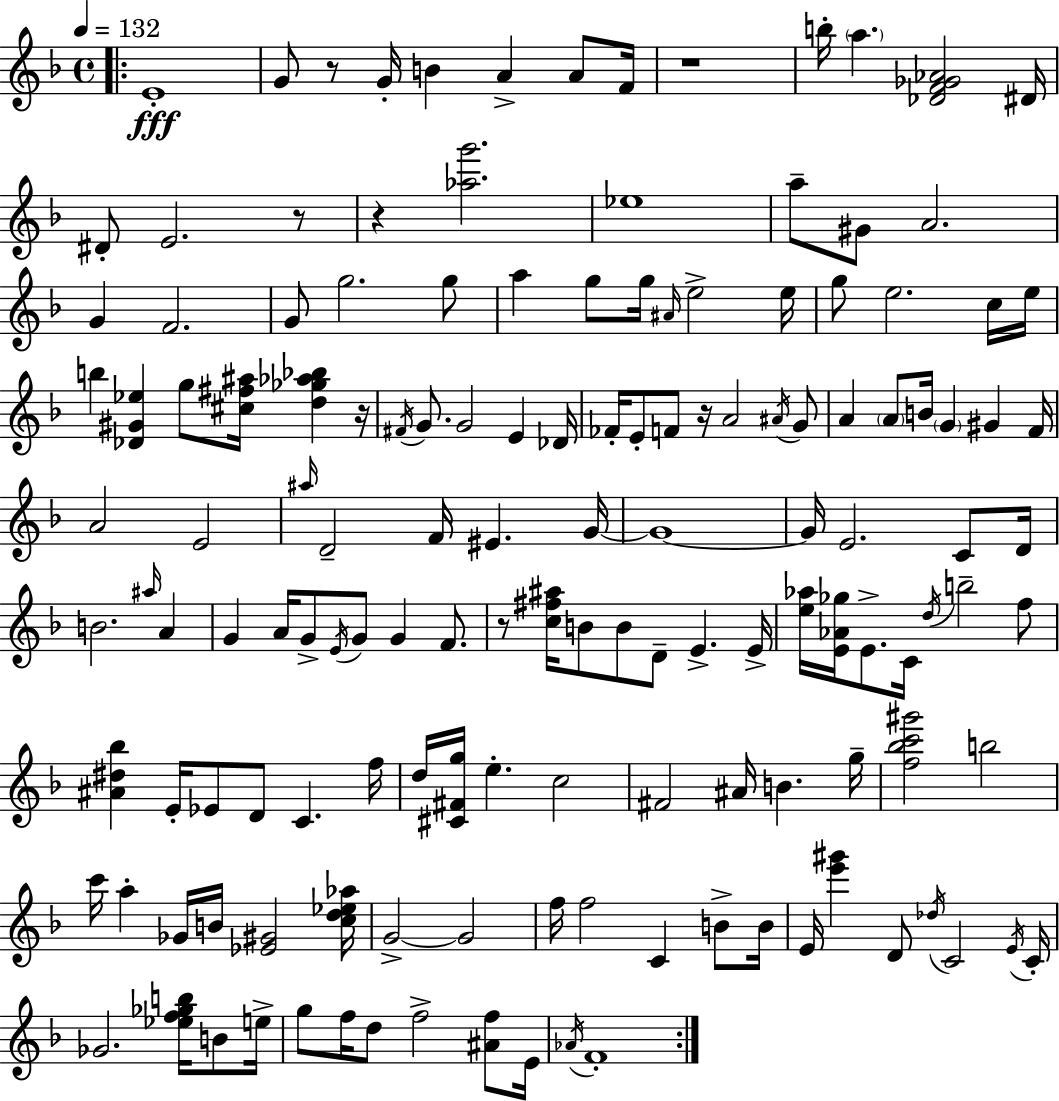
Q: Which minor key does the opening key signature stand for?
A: D minor